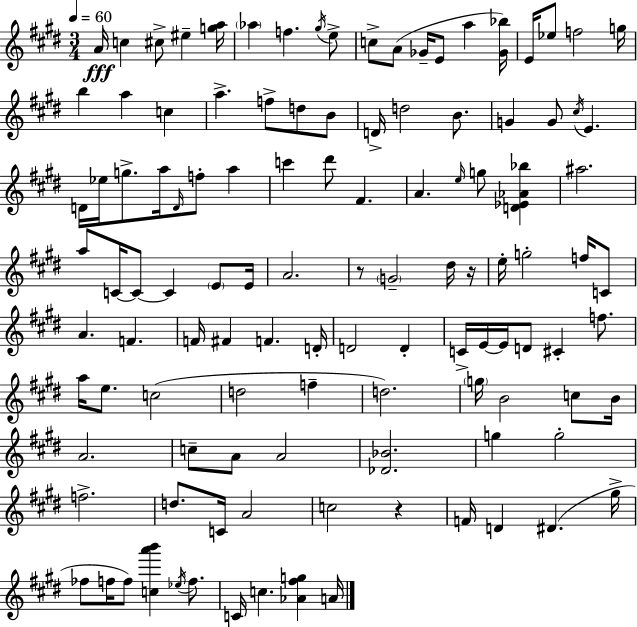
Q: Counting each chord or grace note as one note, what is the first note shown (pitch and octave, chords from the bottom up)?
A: A4